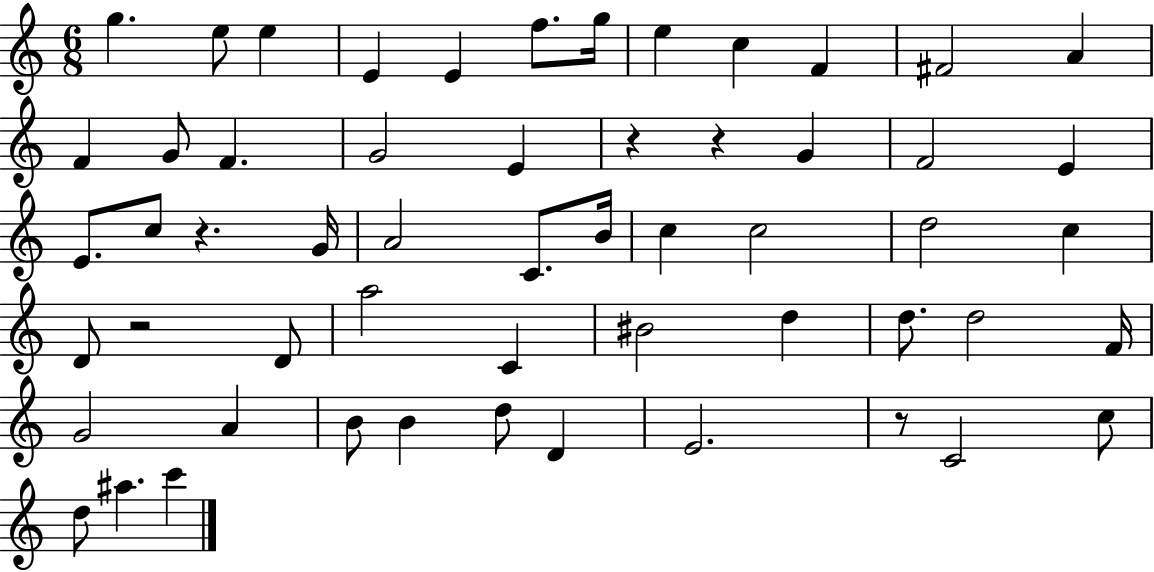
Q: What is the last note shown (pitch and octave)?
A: C6